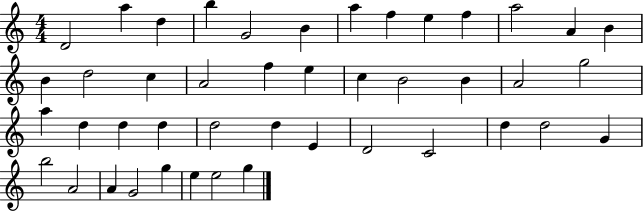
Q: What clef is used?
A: treble